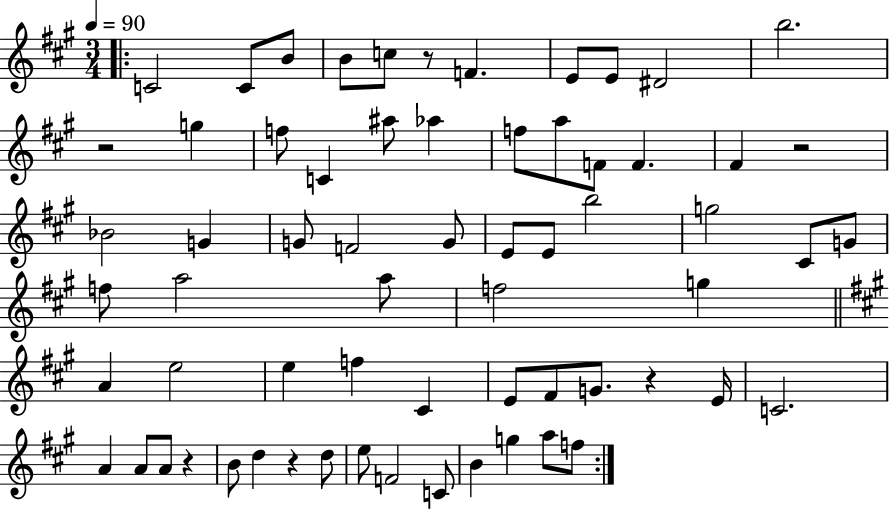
{
  \clef treble
  \numericTimeSignature
  \time 3/4
  \key a \major
  \tempo 4 = 90
  \repeat volta 2 { \bar ".|:" c'2 c'8 b'8 | b'8 c''8 r8 f'4. | e'8 e'8 dis'2 | b''2. | \break r2 g''4 | f''8 c'4 ais''8 aes''4 | f''8 a''8 f'8 f'4. | fis'4 r2 | \break bes'2 g'4 | g'8 f'2 g'8 | e'8 e'8 b''2 | g''2 cis'8 g'8 | \break f''8 a''2 a''8 | f''2 g''4 | \bar "||" \break \key a \major a'4 e''2 | e''4 f''4 cis'4 | e'8 fis'8 g'8. r4 e'16 | c'2. | \break a'4 a'8 a'8 r4 | b'8 d''4 r4 d''8 | e''8 f'2 c'8 | b'4 g''4 a''8 f''8 | \break }
}